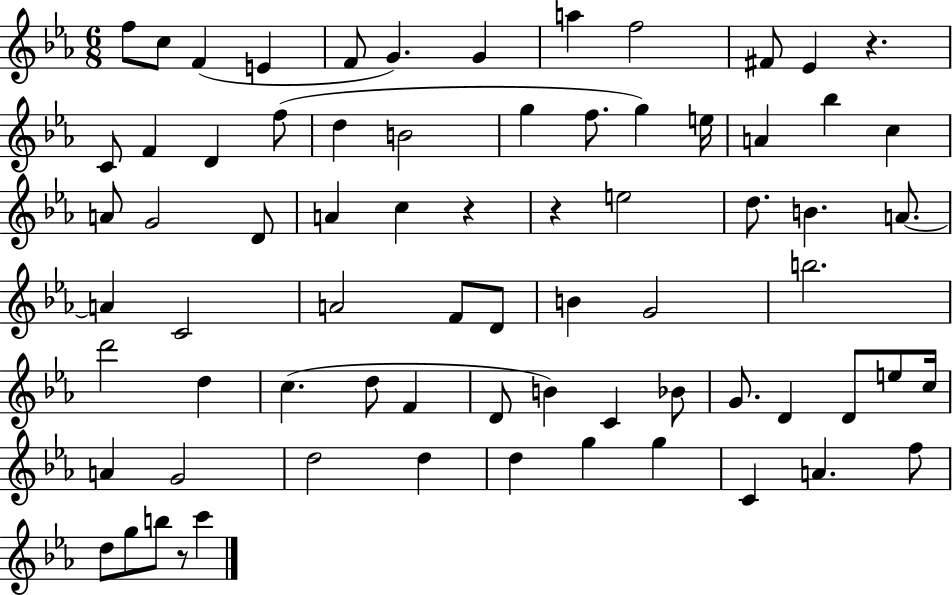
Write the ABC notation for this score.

X:1
T:
M:6/8
L:1/8
K:Eb
f c (F2 =E2 | F G3) G2 | =a2 f4 | ^F E2 z3 |
C F2 D2 (f | d2 =B4 | g2 f3/2 g2) =e/2 | =A2 b2 c2 |
=A G4 D | =A2 c2 z2 | z2 =e4 | d3/2 =B3 =A3/2- |
=A2 C4 | =A4 F D | =B2 G4 | =b6 |
d'4 d2 | (c3 d F2 | D =B2) C2 _B | G3/2 D2 D =e c/2 |
=A2 G4 | d4 d2 | d2 g2 g2 | C2 =A3 f |
d g =b z c'2 |]